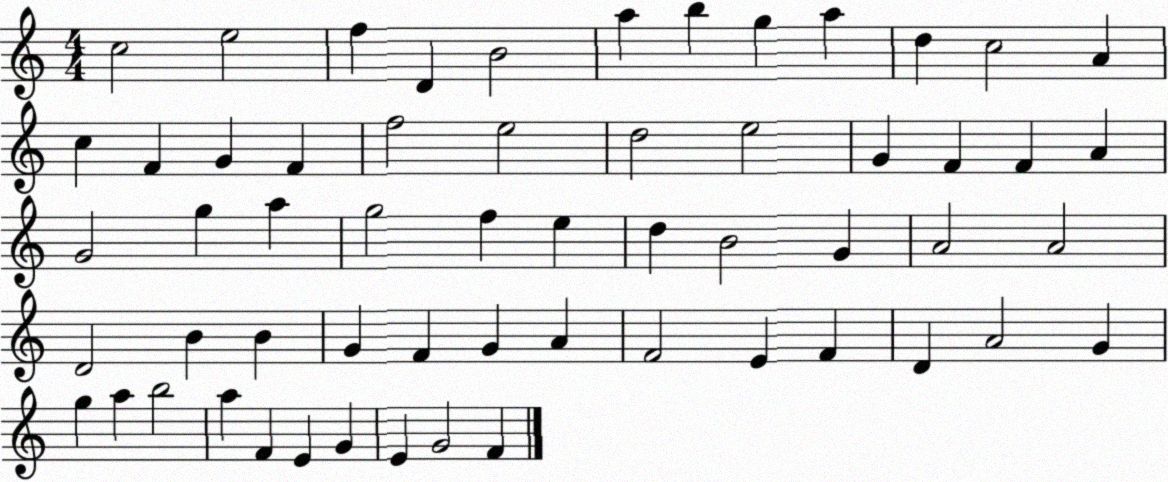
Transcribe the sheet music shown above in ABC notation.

X:1
T:
M:4/4
L:1/8
K:C
c4 e4 | f2 D2 B4 | a2 b2 g2 a2 | d2 c4 A2 |
c2 F2 G2 F2 | f4 e4 | d4 e4 | G2 F2 F2 A2 |
G4 g2 a2 | g4 f2 e2 | d2 B4 G2 | A4 A4 |
D4 B2 B2 | G2 F2 G2 A2 | F4 E2 F2 | D2 A4 G2 |
g2 a2 b4 | a2 F2 E2 G2 | E2 G4 F2 |]